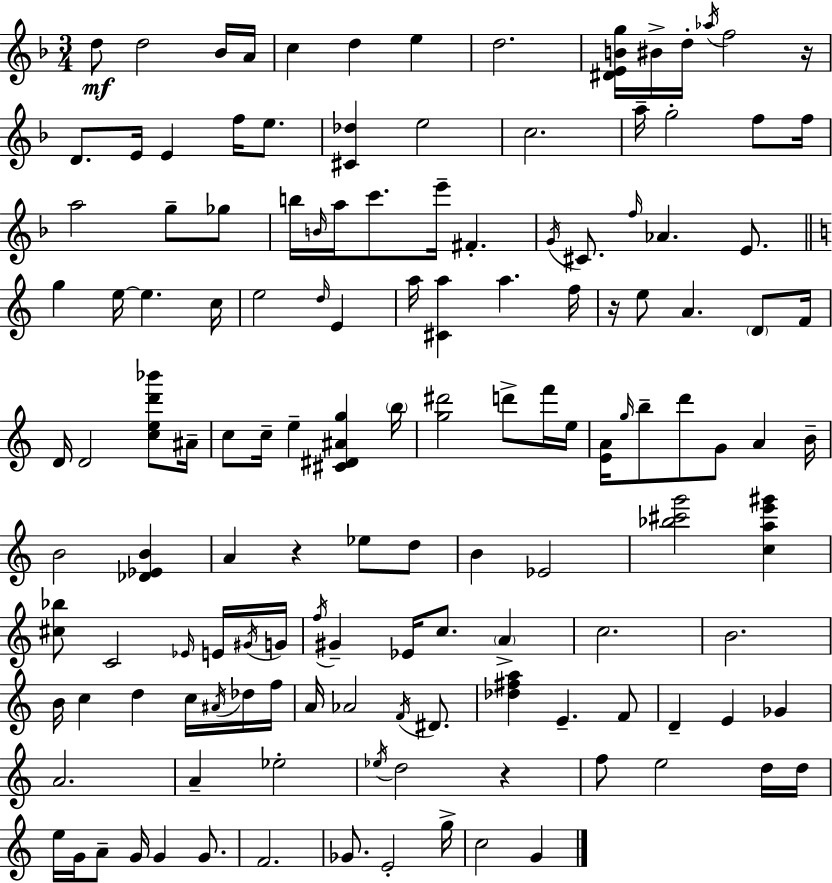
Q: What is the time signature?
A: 3/4